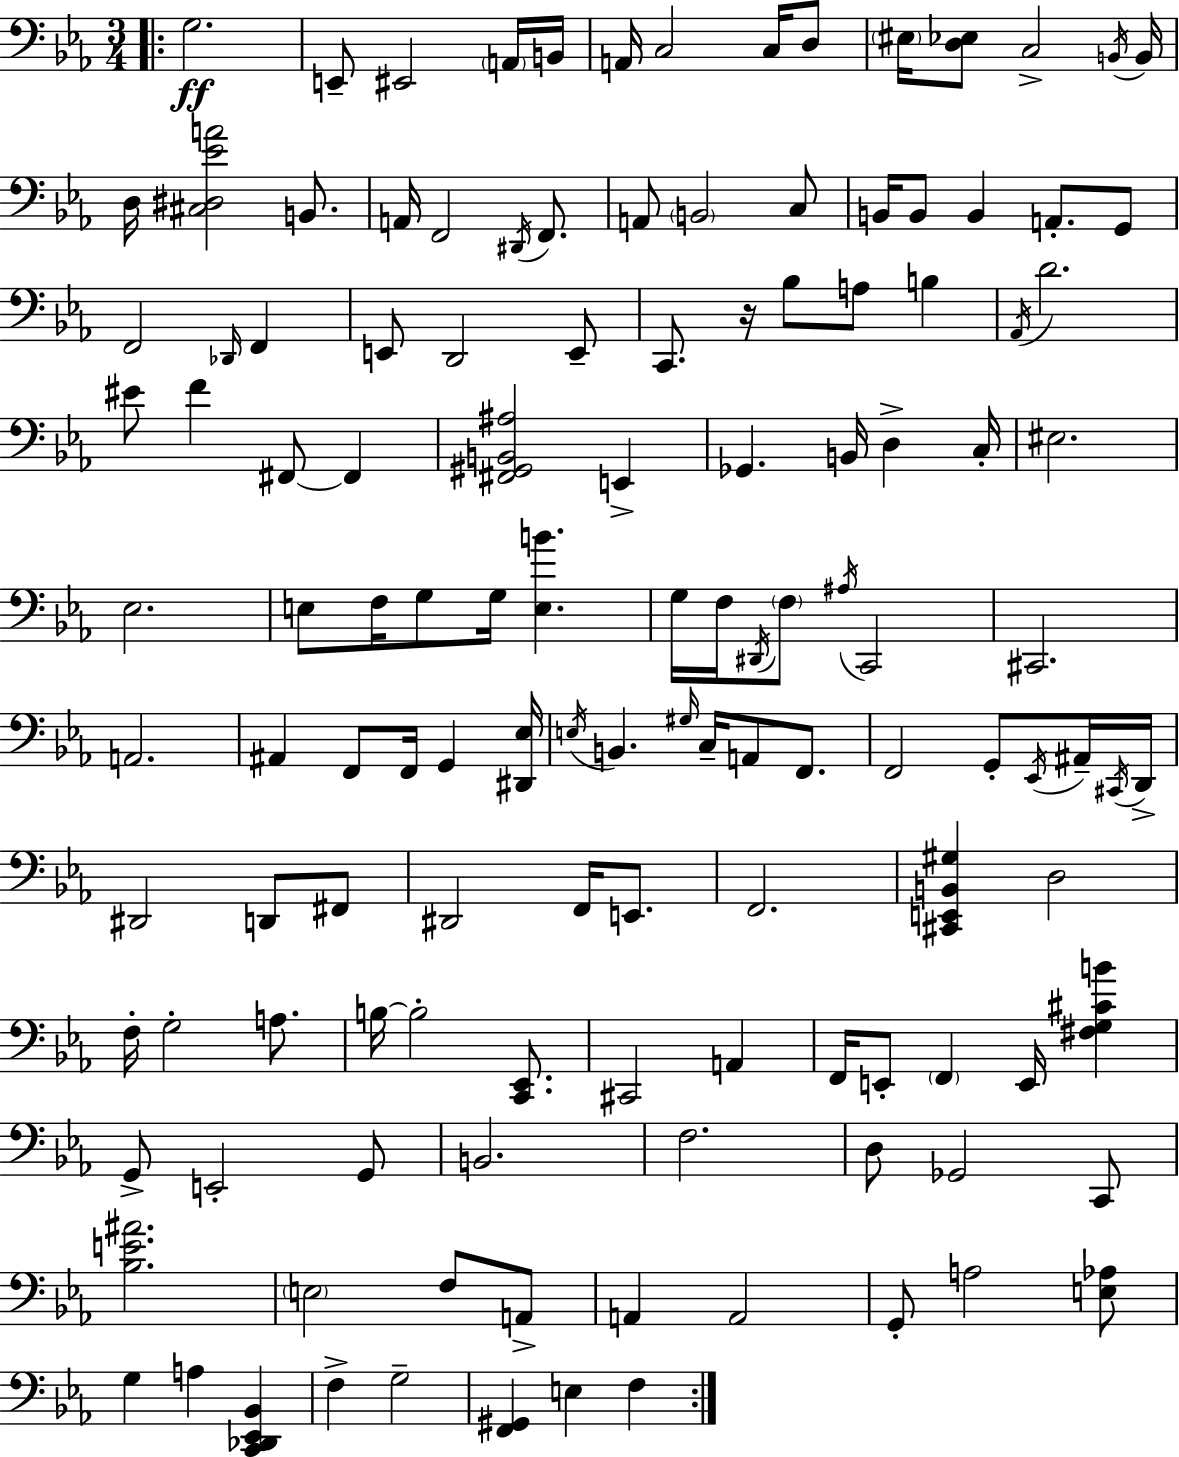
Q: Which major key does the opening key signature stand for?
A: Eb major